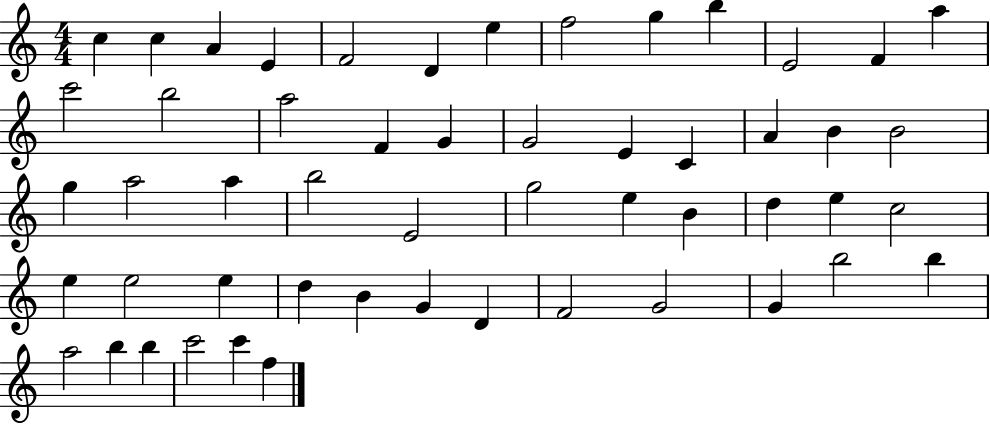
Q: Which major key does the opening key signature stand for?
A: C major